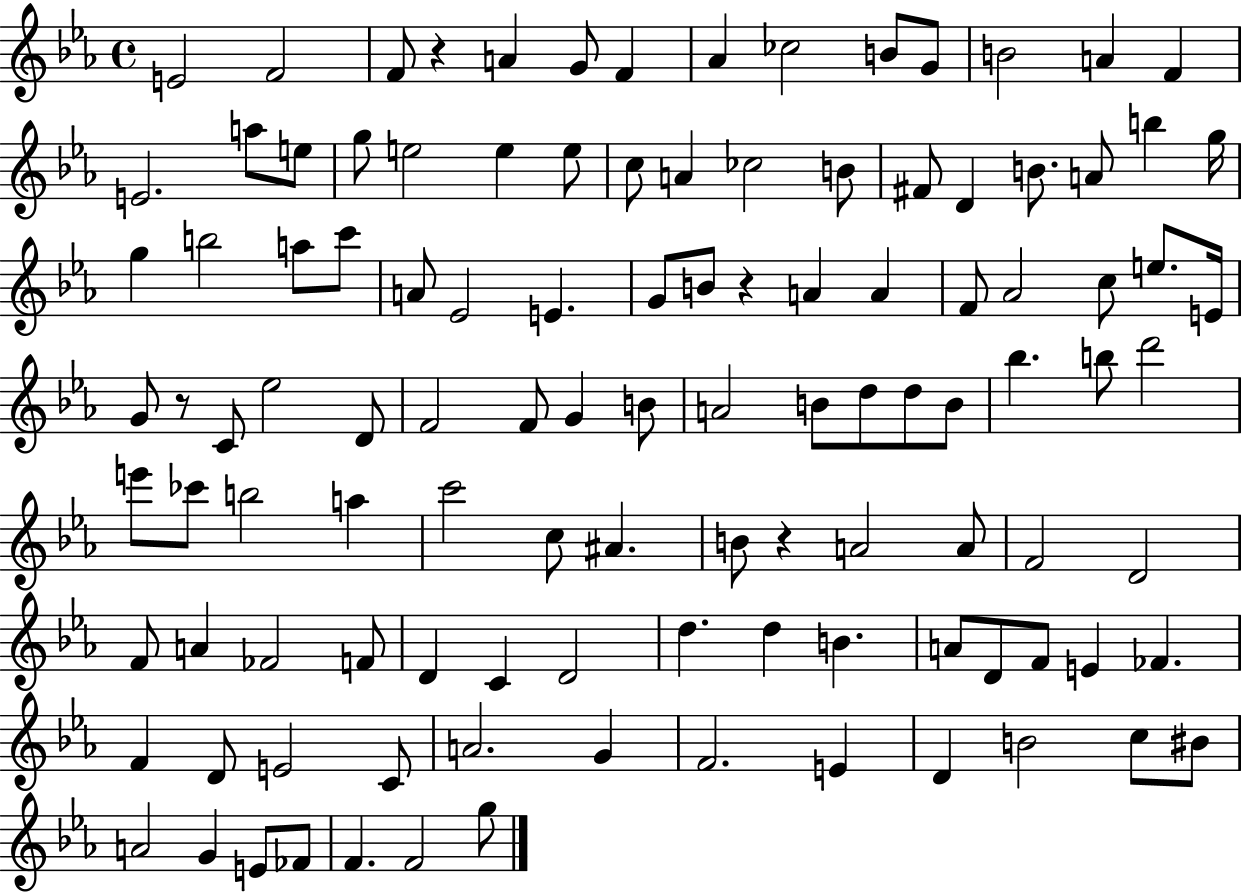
E4/h F4/h F4/e R/q A4/q G4/e F4/q Ab4/q Cb5/h B4/e G4/e B4/h A4/q F4/q E4/h. A5/e E5/e G5/e E5/h E5/q E5/e C5/e A4/q Cb5/h B4/e F#4/e D4/q B4/e. A4/e B5/q G5/s G5/q B5/h A5/e C6/e A4/e Eb4/h E4/q. G4/e B4/e R/q A4/q A4/q F4/e Ab4/h C5/e E5/e. E4/s G4/e R/e C4/e Eb5/h D4/e F4/h F4/e G4/q B4/e A4/h B4/e D5/e D5/e B4/e Bb5/q. B5/e D6/h E6/e Cb6/e B5/h A5/q C6/h C5/e A#4/q. B4/e R/q A4/h A4/e F4/h D4/h F4/e A4/q Fb4/h F4/e D4/q C4/q D4/h D5/q. D5/q B4/q. A4/e D4/e F4/e E4/q Fb4/q. F4/q D4/e E4/h C4/e A4/h. G4/q F4/h. E4/q D4/q B4/h C5/e B#4/e A4/h G4/q E4/e Fb4/e F4/q. F4/h G5/e